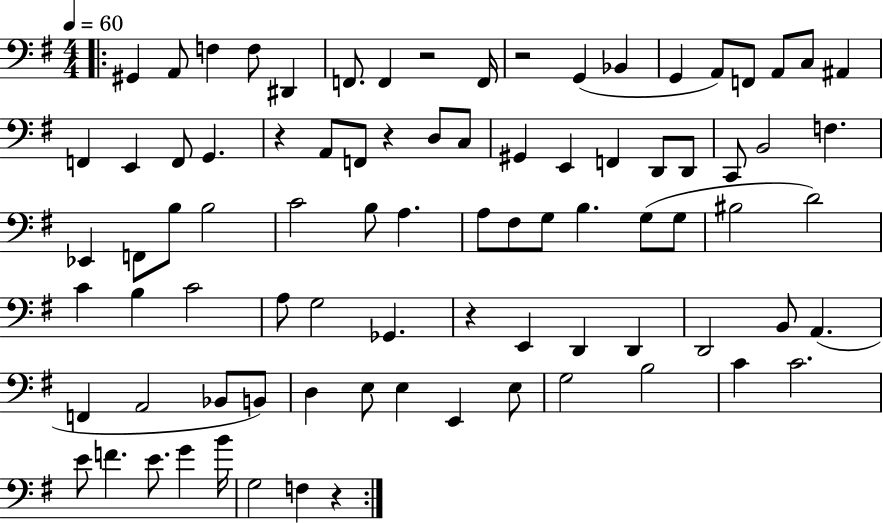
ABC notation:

X:1
T:
M:4/4
L:1/8
Q:1/4=60
K:G clef=bass
|: ^G,,2 A,, =F,2 =F, ^D,,2 | =F,,3/2 =F,,2 z4 =F,,/2 | z4 (G,,2 _B,,2 | G,,2 A,,) =F,, A,, C, ^A,,2 |
=F,,2 E,,2 =F,, G,,3 | z2 A,, =F,, z2 D, C, | ^G,,2 E,,2 =F,,2 D,, D,, | C,, B,,4 =F,3 |
_E,,2 =F,, B, B,4 | C4 B, A,3 | A, F, G, B,3 (G, G, | ^B,4 D4) |
C2 B,2 C4 | A, G,4 _G,,3 | z2 E,,2 D,,2 D,,2 | D,,4 B,, (A,,3 |
=F,,2 A,,4 _B,, =B,,) | D,2 E, E,2 E,,2 E, | G,4 B,4 | C2 C6 |
E =F3 E3/2 G2 B/2 | G,4 =F,2 z2 :|